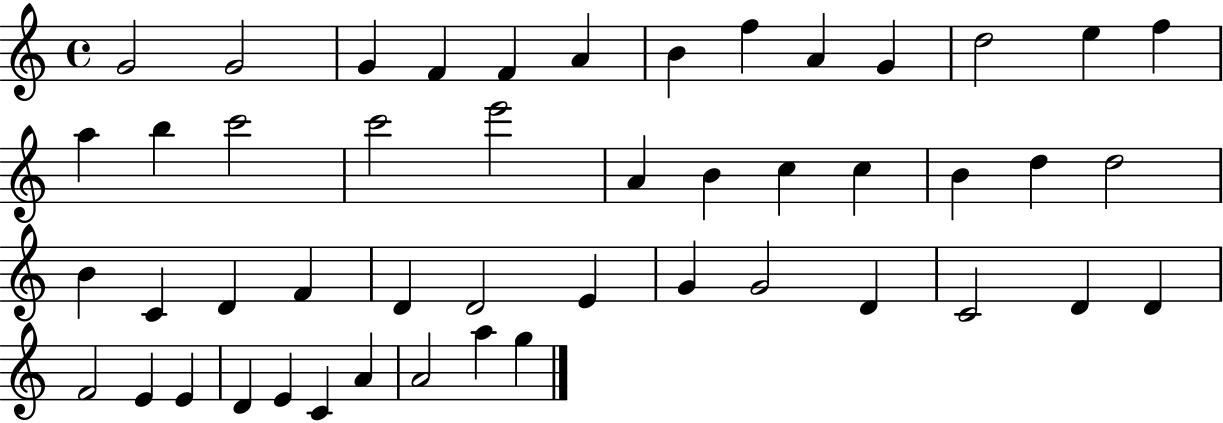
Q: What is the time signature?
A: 4/4